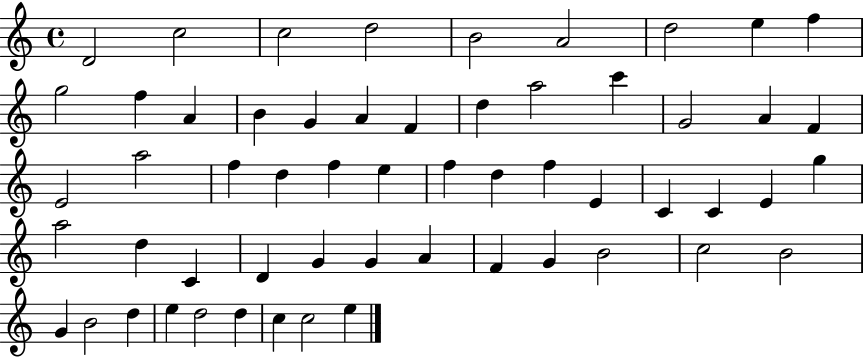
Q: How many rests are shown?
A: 0